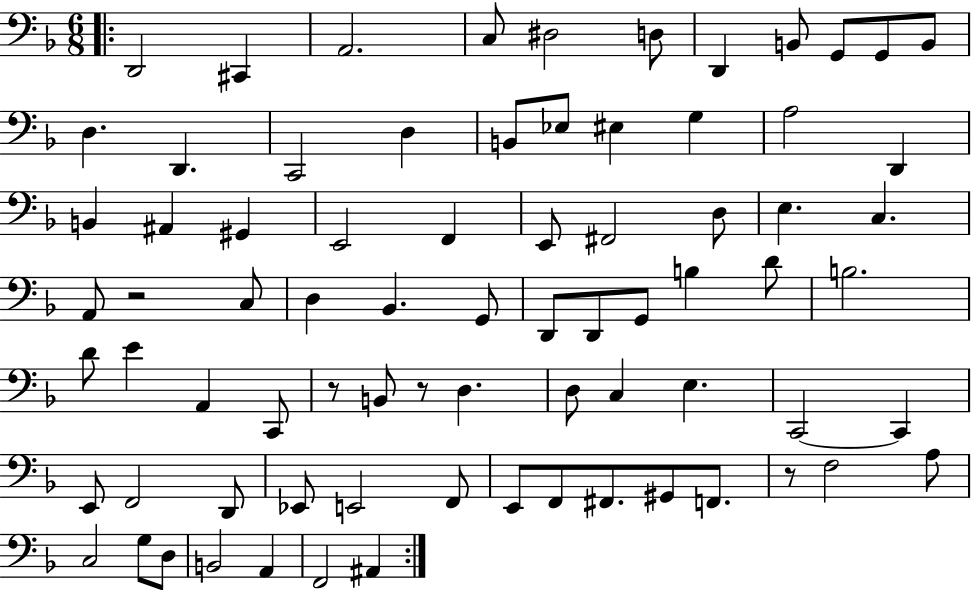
X:1
T:
M:6/8
L:1/8
K:F clef=bass
|: D,,4 ^C,,2 | A,,6 | C, ^D,4 =D, | D,,2 =B,, G,, G,, =B,, |
D,3 D,,3 | C,,4 D,2 | =B,, _E, ^E,2 G,2 | A,4 D,,2 |
=B,,2 ^A,,2 ^G,,2 | E,,4 F,,2 | E,, ^F,,4 D, | E,3 C,3 |
A,, z4 C, | D,2 B,,3 G,, | D,, D,, G,, =B,2 D | =B,6 |
D E2 A,,2 C,, | z =B,, z D,3 | D, C,2 E,3 | C,,4- C,,2 |
E,, F,,4 D,, | _E,, =E,,4 F,, | E,, F,, ^F,,3/2 ^G,, =F,,3/2 | z F,4 A, |
C,4 G, D, | =B,,4 A,,2 | F,,4 ^A,,2 :|